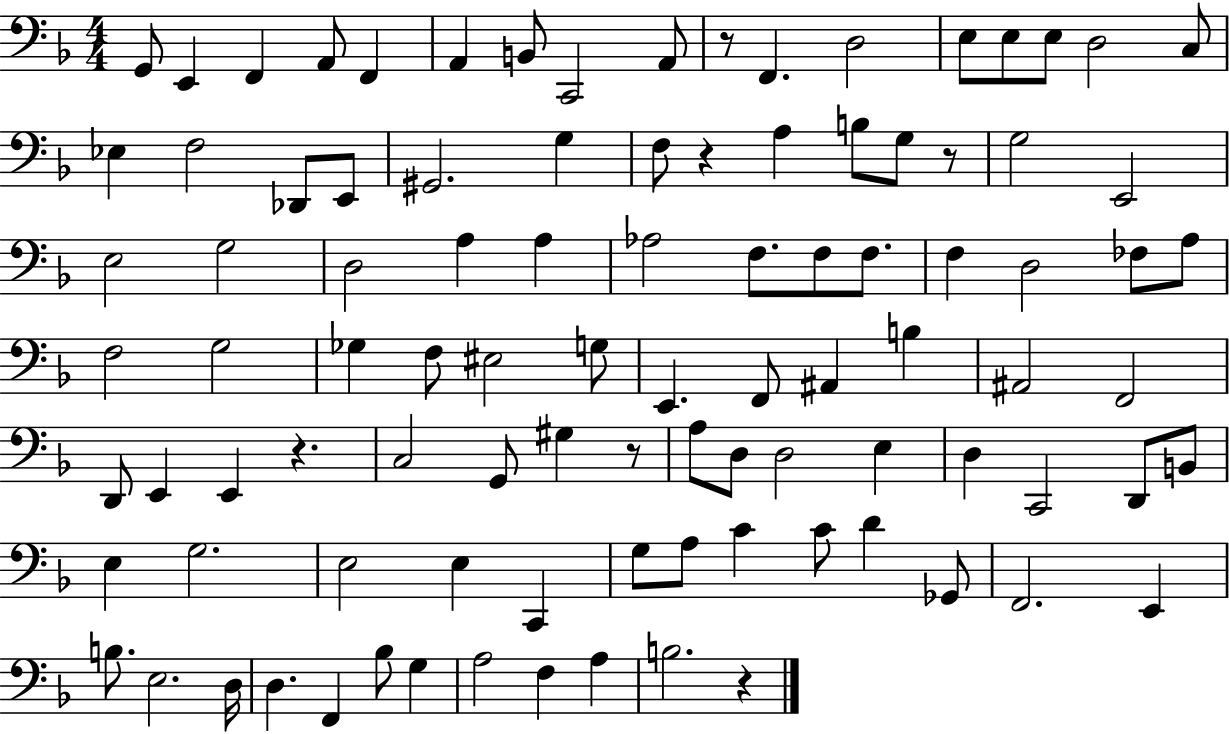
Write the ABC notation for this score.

X:1
T:
M:4/4
L:1/8
K:F clef=bass
G,, E,,2 F,,2 A,, F,,2 | A,,2 =B,, C,,4 A,, | z F,,3 D,4 | E, E, E, D,4 C, |
_E,2 F,4 _D,, =E,, | ^G,,6 =G,2 | F, z2 A,2 =B, G, z | G,4 E,,4 |
E,4 G,4 | D,4 A,2 A,2 | _A,4 F,3/2 F, F,3/2 | F,2 D,4 _F, A, |
F,4 G,4 | _G,2 F, ^E,4 =G, | E,,3 F,, ^A,,2 =B,2 | ^A,,4 F,,4 |
D,, E,,2 E,,2 z3 | C,4 G,, ^G,2 z | A, D, D,4 E,2 | D,2 C,,4 D,, =B,, |
E,2 G,6 | E,4 E,2 C,,2 | G, A, C2 C D2 _G,, | F,,6 E,,2 |
=B,3/2 E,6 D,/2 | D,3 F,,2 B, G,2 | A,4 F,2 A,2 | =B,6 z2 |]